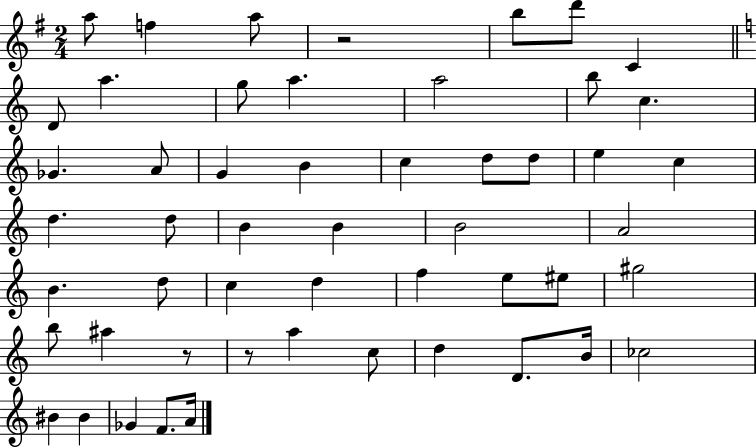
X:1
T:
M:2/4
L:1/8
K:G
a =f2 a | z4 | b d' C2 ||
K:Am
D a3 | g a3 | a4 | b c3 |
_G3 A | G2 B2 | c2 d d | e2 c2 |
d3 d | B2 B2 | B4 | A4 |
B3 d | c2 d2 | f2 e ^e | ^g4 |
b ^a2 z | z a2 c | d2 D3/2 B/2 | _c4 |
^B2 ^B2 | _G2 F3/2 A/2 |]